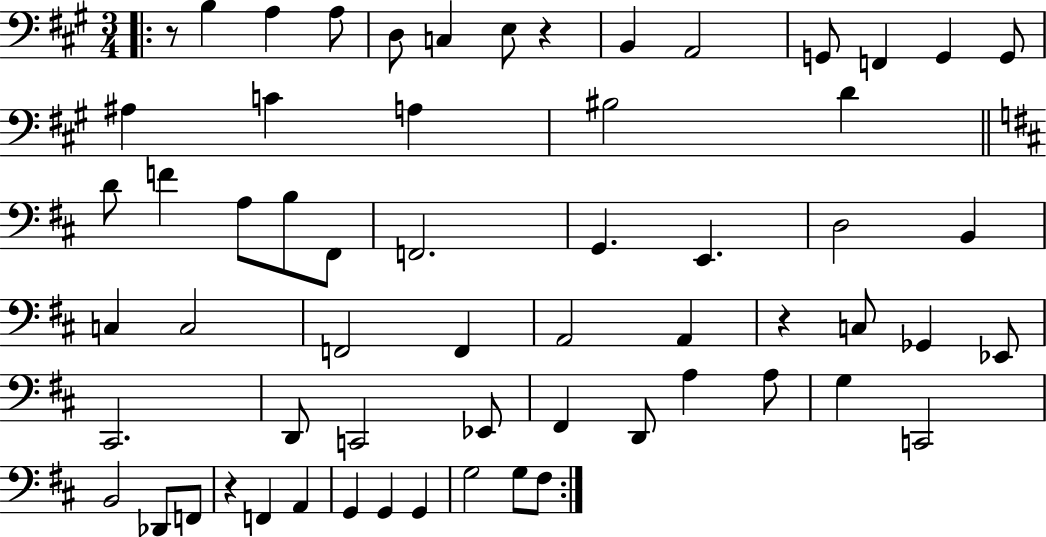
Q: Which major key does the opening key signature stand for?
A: A major